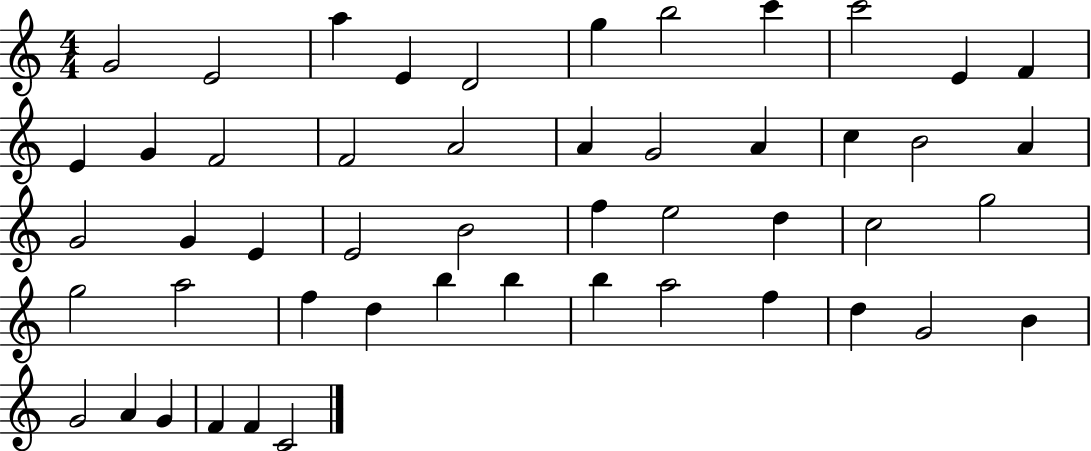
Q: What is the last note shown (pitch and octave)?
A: C4